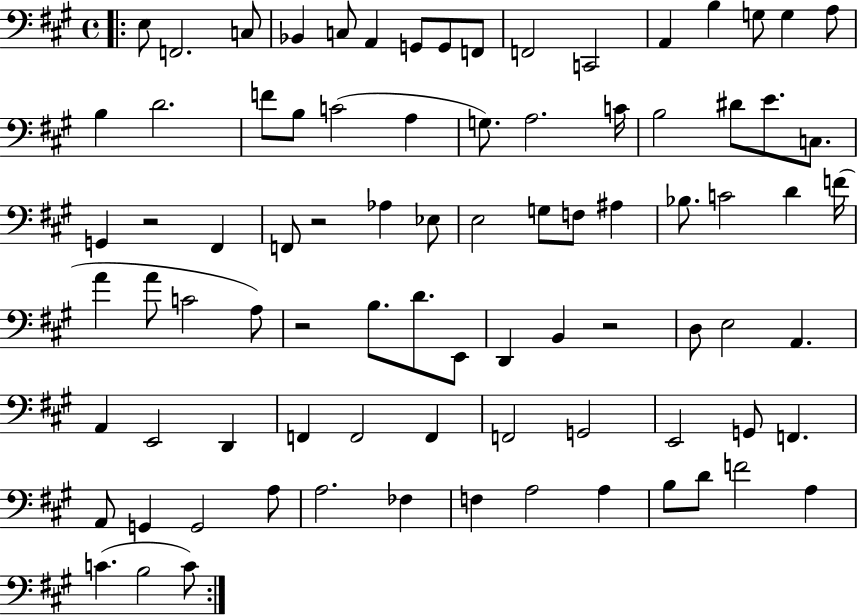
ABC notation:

X:1
T:
M:C
L:1/8
K:A clef=bass
|: E, =F,,6 =C, | _B,,2 =C, A,,2 =G,, =G,, =F,, | =F,,4 =C,,4 | A,,2 B,2 =G, =G,2 A, |
B,2 D6 | =F B, (=C4 A,2 | =G,3/2) A,6 =C/2 | B,4 ^D E3/2 =C,3/2 |
=G,,2 z4 F,,2 | =F,, z4 _A,2 _E, | E,4 =G, =F, ^A,2 | _B,3/2 =C4 D2 (=F/2 |
A2 A =C4 A,) | z4 B,3/2 D3/2 E,, | D,,2 B,,2 z4 | D, E,4 A,,3 |
A,,2 E,,4 D,,2 | =F,,2 =F,,4 =F,,2 | =F,,4 =G,,4 | E,,4 =G,, =F,,3 |
A,, =G,,2 =G,,4 A, | A,6 _F,2 | =F,2 A,4 A,2 | B, D =F4 A,2 |
(=C3 B,4 =C) :|